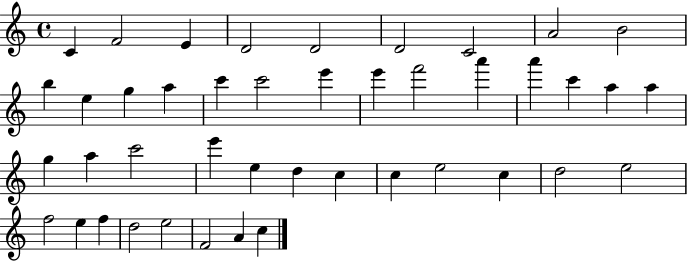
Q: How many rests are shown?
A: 0